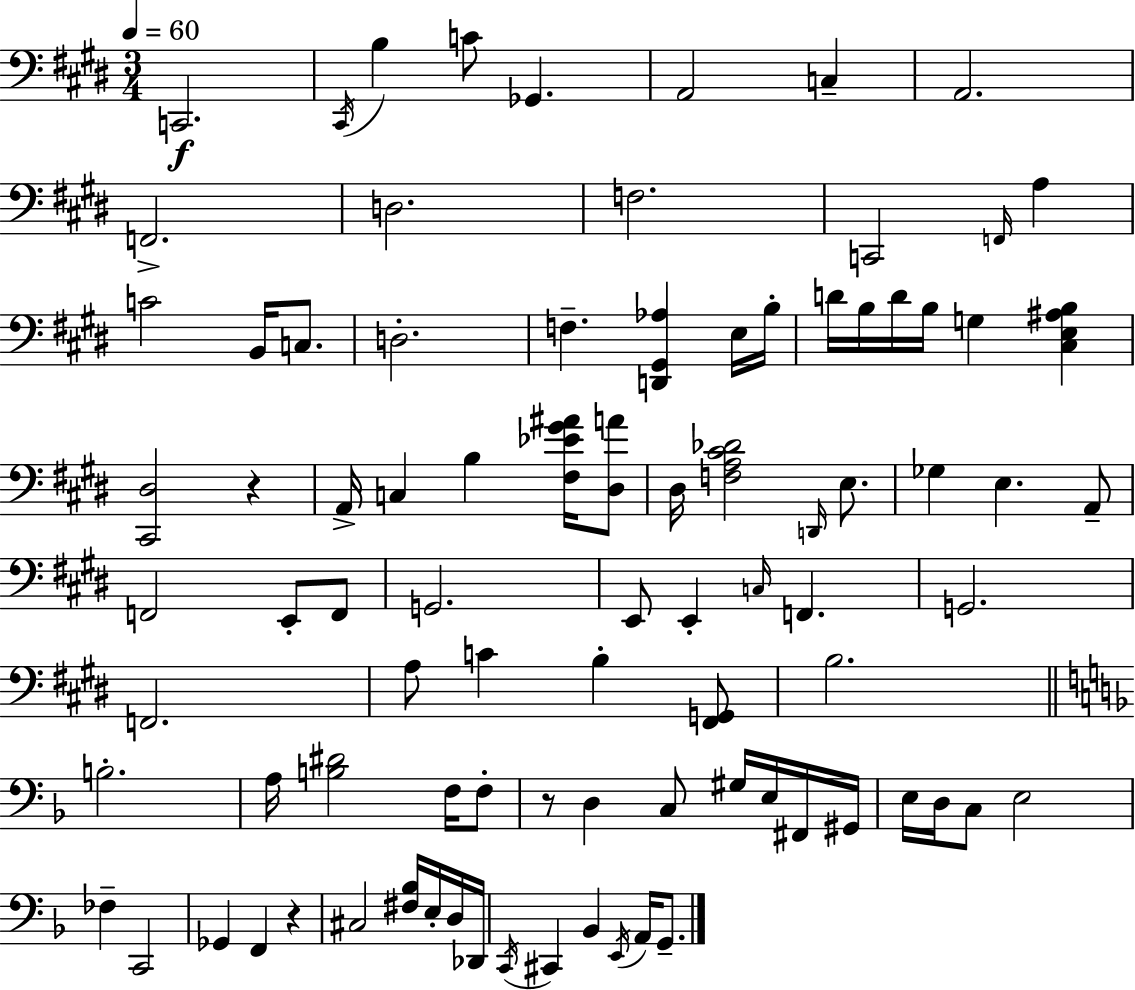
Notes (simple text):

C2/h. {C#2/s} B3/q C4/e Gb2/q. A2/h C3/q A2/h. F2/h. D3/h. F3/h. C2/h {F2/s} A3/q C4/h B2/s C3/e. D3/h. F3/q. [D2,G#2,Ab3]/q E3/s B3/s D4/s B3/s D4/s B3/s G3/q [C#3,E3,A#3,B3]/q [C#2,D#3]/h R/q A2/s C3/q B3/q [F#3,Eb4,G#4,A#4]/s [D#3,A4]/e D#3/s [F3,A3,C#4,Db4]/h {D2/s} E3/e. Gb3/q E3/q. A2/e F2/h E2/e F2/e G2/h. E2/e E2/q {C3/s} F2/q. G2/h. F2/h. A3/e C4/q B3/q [F#2,G2]/e B3/h. B3/h. A3/s [B3,D#4]/h F3/s F3/e R/e D3/q C3/e G#3/s E3/s F#2/s G#2/s E3/s D3/s C3/e E3/h Fb3/q C2/h Gb2/q F2/q R/q C#3/h [F#3,Bb3]/s E3/s D3/s Db2/s {C2/s} C#2/q Bb2/q {E2/s} A2/s G2/e.